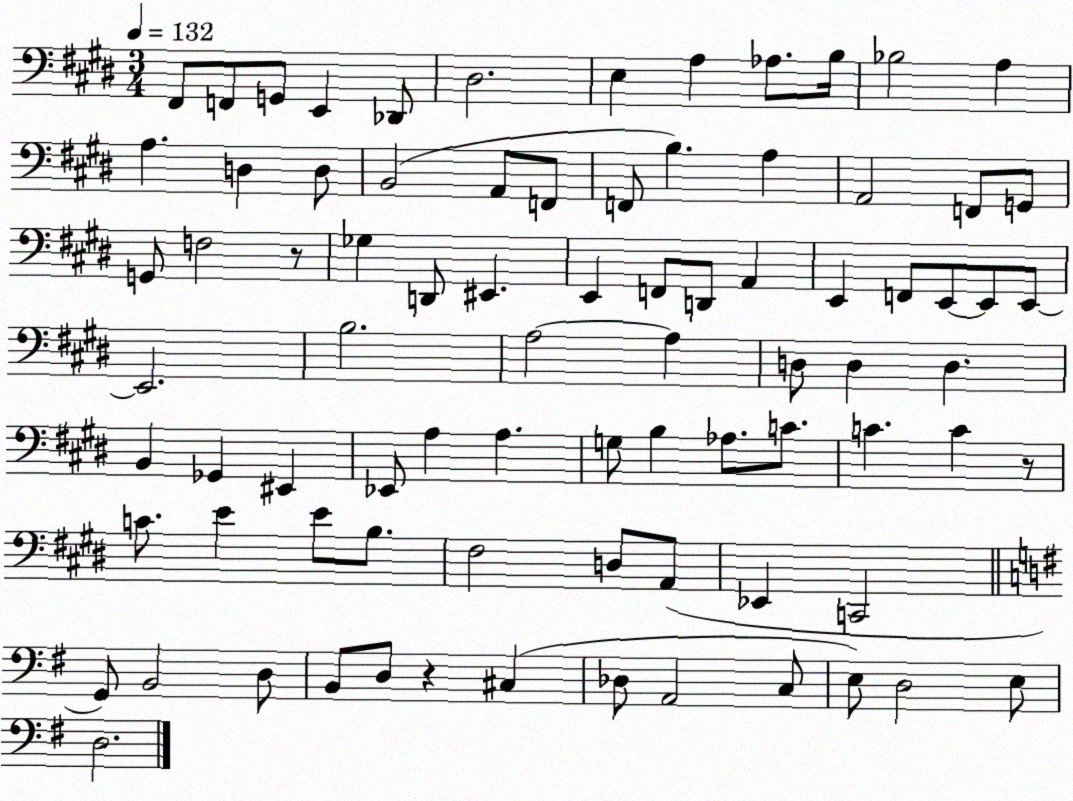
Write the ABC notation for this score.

X:1
T:
M:3/4
L:1/8
Q:1/4=132
K:E clef=bass
F,, =F,, =G,, E,,2 _D,, | D,6 | E,2 A,2 _A,3/2 B,/2 | _B,4 A,2 |
A,3 =D,2 =D, | (B,,4 A,, =F,, | =F,, B,3) A,2 | A,,4 =F,, =G,, |
=G,, =F,4 z | _G,2 =D,, ^E,,3 | E,,2 =F,, =D,, A,,2 | E,,2 =F,, E,,- E,, E,,- |
E,,6 | B,6 | A,4- A,2 | =D, =D,2 =D,3 |
B,,2 _G,,2 ^E,,2 | _E,, A,2 A,3 | =G, B,2 _A,3/2 =C3/2 | =C3 =C2 z |
=C3/2 E2 E B,3/2 | F,4 =D, (A,, | _E,,2 =C,,4 ||
K:Em clef=bass
G,,) B,,4 D, | B,, D, z2 (^C,2 | _D, A,,4 C, | E,) D,4 E, |
D,6 |]